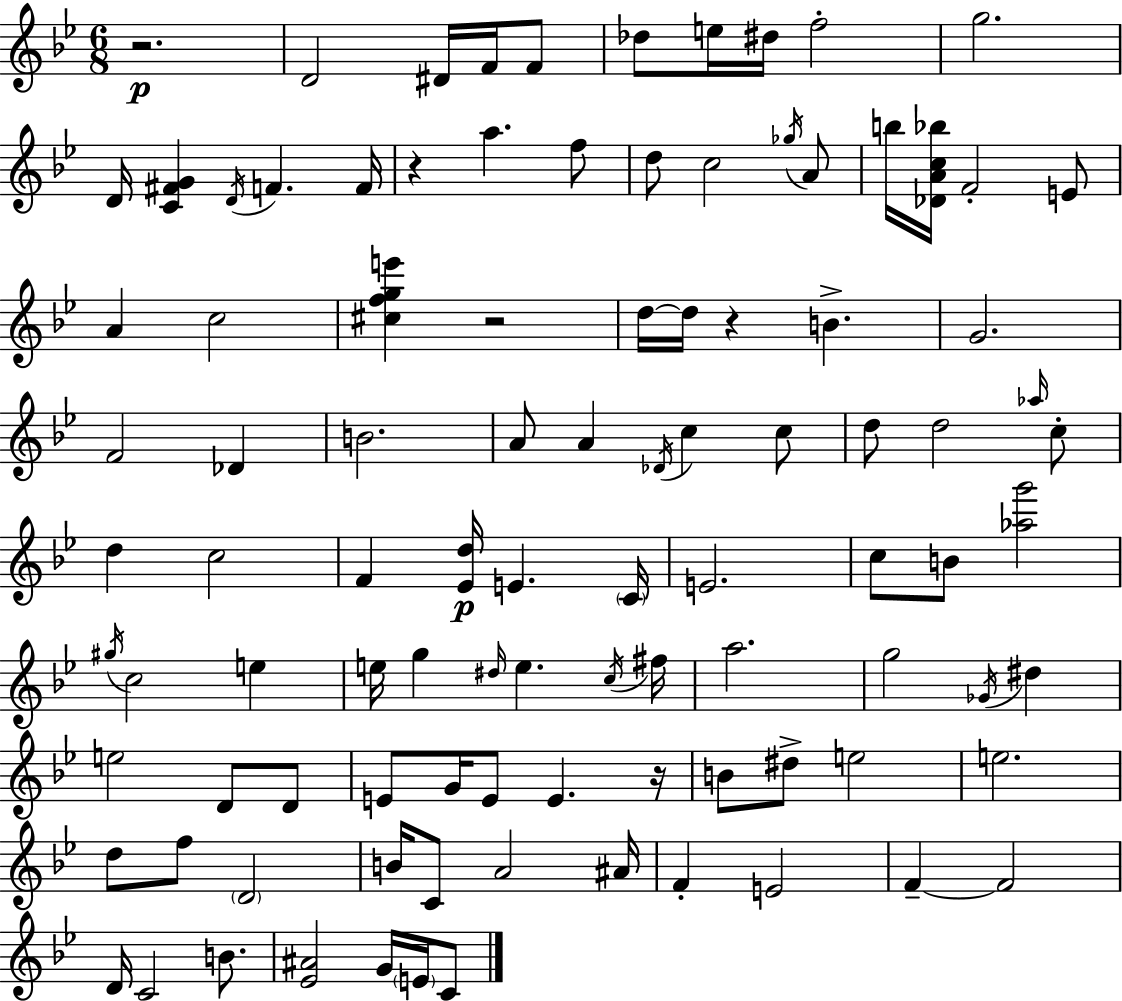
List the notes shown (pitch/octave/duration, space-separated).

R/h. D4/h D#4/s F4/s F4/e Db5/e E5/s D#5/s F5/h G5/h. D4/s [C4,F#4,G4]/q {D4/s} F4/q. F4/s R/q A5/q. F5/e D5/e C5/h {Gb5/s} A4/e B5/s [Db4,A4,C5,Bb5]/s F4/h E4/e A4/q C5/h [C#5,F5,G5,E6]/q R/h D5/s D5/s R/q B4/q. G4/h. F4/h Db4/q B4/h. A4/e A4/q {Db4/s} C5/q C5/e D5/e D5/h {Ab5/s} C5/e D5/q C5/h F4/q [Eb4,D5]/s E4/q. C4/s E4/h. C5/e B4/e [Ab5,G6]/h {G#5/s} C5/h E5/q E5/s G5/q {D#5/s} E5/q. {C5/s} F#5/s A5/h. G5/h {Gb4/s} D#5/q E5/h D4/e D4/e E4/e G4/s E4/e E4/q. R/s B4/e D#5/e E5/h E5/h. D5/e F5/e D4/h B4/s C4/e A4/h A#4/s F4/q E4/h F4/q F4/h D4/s C4/h B4/e. [Eb4,A#4]/h G4/s E4/s C4/e